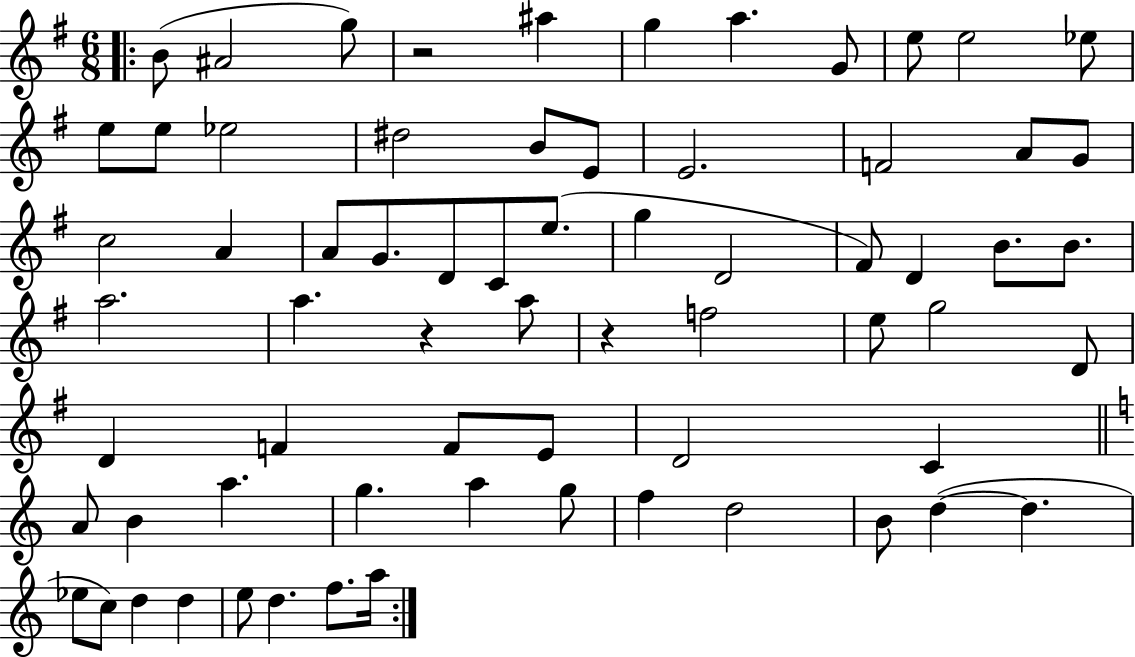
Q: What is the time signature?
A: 6/8